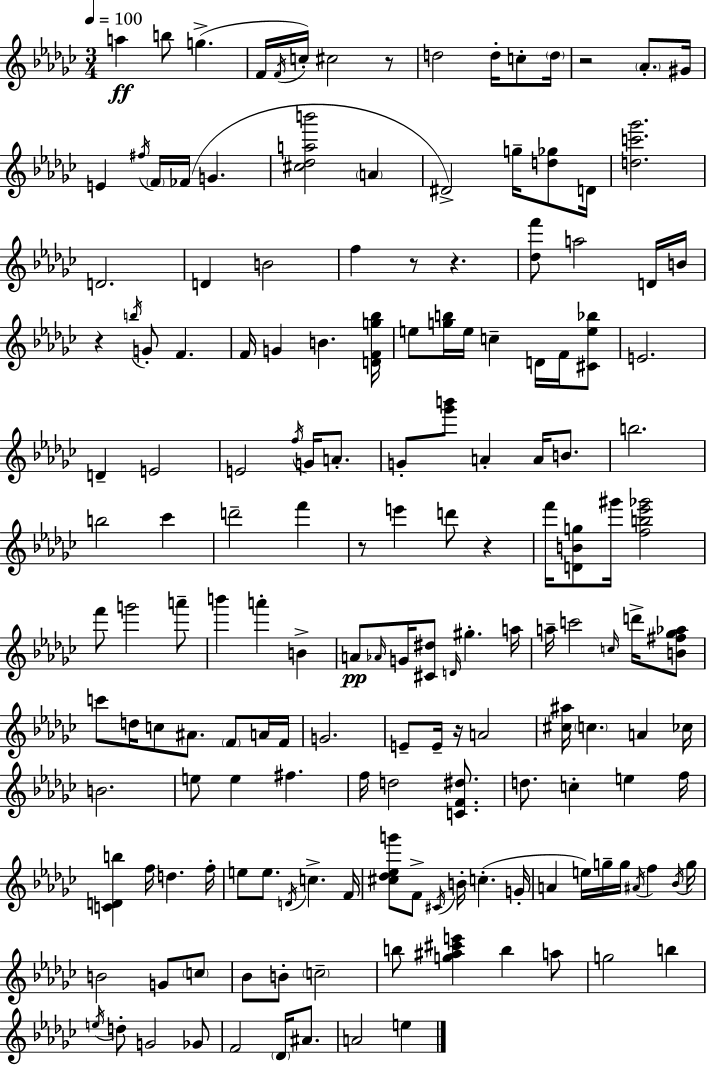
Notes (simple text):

A5/q B5/e G5/q. F4/s {F4/s} C5/s C#5/h R/e D5/h D5/s C5/e D5/s R/h Ab4/e. G#4/s E4/q {F#5/s} F4/s Fb4/s G4/q. [C#5,Db5,A5,B6]/h A4/q D#4/h G5/s [D5,Gb5]/e D4/s [D5,C6,Gb6]/h. D4/h. D4/q B4/h F5/q R/e R/q. [Db5,F6]/e A5/h D4/s B4/s R/q {B5/s} G4/e F4/q. F4/s G4/q B4/q. [D4,F4,G5,Bb5]/s E5/e [G5,B5]/s E5/s C5/q D4/s F4/s [C#4,E5,Bb5]/e E4/h. D4/q E4/h E4/h {F5/s} G4/s A4/e. G4/e [Gb6,B6]/e A4/q A4/s B4/e. B5/h. B5/h Cb6/q D6/h F6/q R/e E6/q D6/e R/q F6/s [D4,B4,G5]/e G#6/s [F5,B5,Eb6,Gb6]/h F6/e G6/h A6/e B6/q A6/q B4/q A4/e {Ab4/s} G4/s [C#4,D#5]/e {D4/s} G#5/q. A5/s A5/s C6/h {C5/s} D6/s [B4,F#5,Gb5,Ab5]/e C6/e D5/s C5/e A#4/e. F4/e A4/s F4/s G4/h. E4/e E4/s R/s A4/h [C#5,A#5]/s C5/q. A4/q Cb5/s B4/h. E5/e E5/q F#5/q. F5/s D5/h [C4,F4,D#5]/e. D5/e. C5/q E5/q F5/s [C4,D4,B5]/q F5/s D5/q. F5/s E5/e E5/e. {D4/s} C5/q. F4/s [C#5,Db5,Eb5,G6]/e F4/e {C#4/s} B4/s C5/q. G4/s A4/q E5/s G5/s G5/s {A#4/s} F5/q {Bb4/s} G5/s B4/h G4/e C5/e Bb4/e B4/e C5/h B5/e [G5,A#5,C#6,E6]/q B5/q A5/e G5/h B5/q {E5/s} D5/e G4/h Gb4/e F4/h Db4/s A#4/e. A4/h E5/q